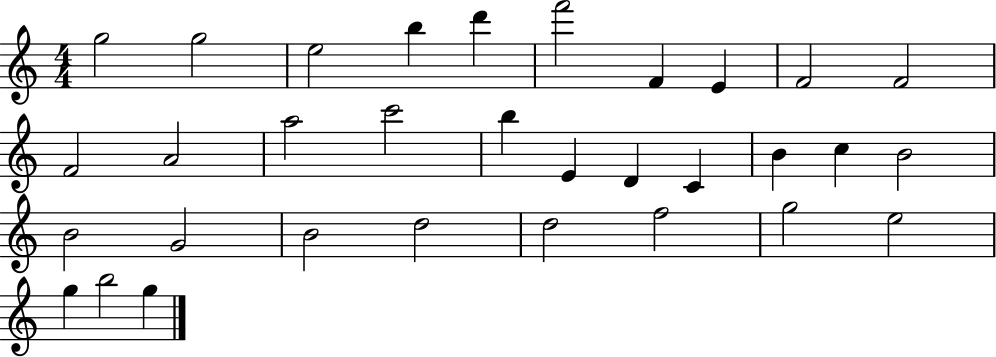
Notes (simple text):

G5/h G5/h E5/h B5/q D6/q F6/h F4/q E4/q F4/h F4/h F4/h A4/h A5/h C6/h B5/q E4/q D4/q C4/q B4/q C5/q B4/h B4/h G4/h B4/h D5/h D5/h F5/h G5/h E5/h G5/q B5/h G5/q